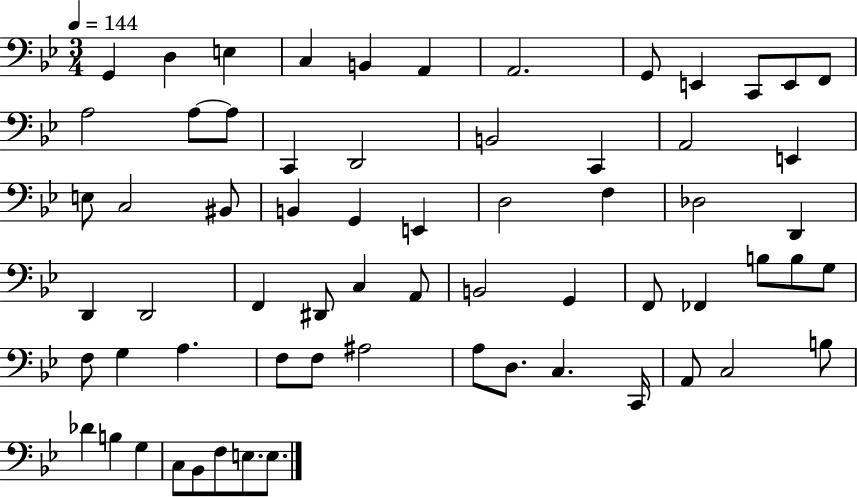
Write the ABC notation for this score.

X:1
T:
M:3/4
L:1/8
Q:1/4=144
K:Bb clef=bass
G,,2 D,2 =E,2 | C,2 =B,,2 A,,2 | A,,6 | G,, =E,,2 C,, =E,, F,, |
A,4 A,- A, | C,,2 D,,4 | =B,,4 C,,2 | A,,4 =E,,2 |
=E, C,4 ^B,, | =B,,2 G,,2 =E,,2 | D,4 F,2 | _D,4 =D,,2 |
D,,2 D,,4 | F,,2 ^D,, C,2 A,, | =B,,4 G,,2 | F,, _F,,2 =B, =B, G, |
F, G,2 A,3 | F, F, ^A,4 | A, D,3/2 C,3 C,,/2 | A,, C,4 =B, |
_D2 =B,2 G,2 | C, B,, F, =E,3/2 =E,3/2 |]